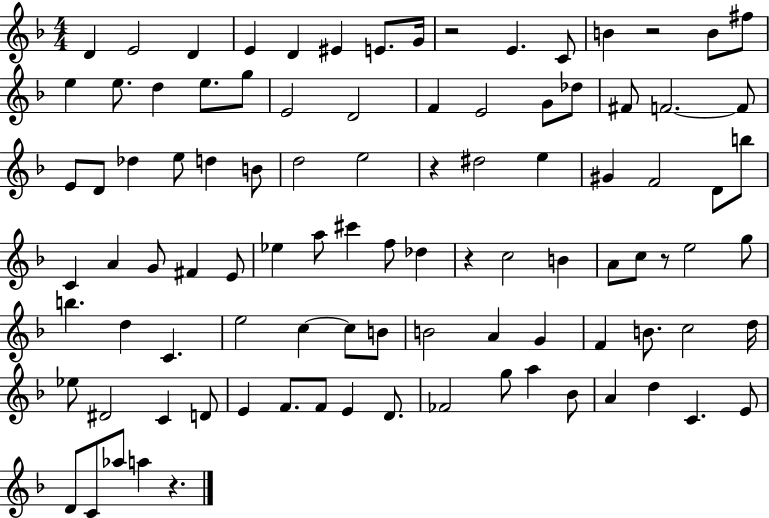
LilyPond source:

{
  \clef treble
  \numericTimeSignature
  \time 4/4
  \key f \major
  d'4 e'2 d'4 | e'4 d'4 eis'4 e'8. g'16 | r2 e'4. c'8 | b'4 r2 b'8 fis''8 | \break e''4 e''8. d''4 e''8. g''8 | e'2 d'2 | f'4 e'2 g'8 des''8 | fis'8 f'2.~ f'8 | \break e'8 d'8 des''4 e''8 d''4 b'8 | d''2 e''2 | r4 dis''2 e''4 | gis'4 f'2 d'8 b''8 | \break c'4 a'4 g'8 fis'4 e'8 | ees''4 a''8 cis'''4 f''8 des''4 | r4 c''2 b'4 | a'8 c''8 r8 e''2 g''8 | \break b''4. d''4 c'4. | e''2 c''4~ c''8 b'8 | b'2 a'4 g'4 | f'4 b'8. c''2 d''16 | \break ees''8 dis'2 c'4 d'8 | e'4 f'8. f'8 e'4 d'8. | fes'2 g''8 a''4 bes'8 | a'4 d''4 c'4. e'8 | \break d'8 c'8 aes''8 a''4 r4. | \bar "|."
}